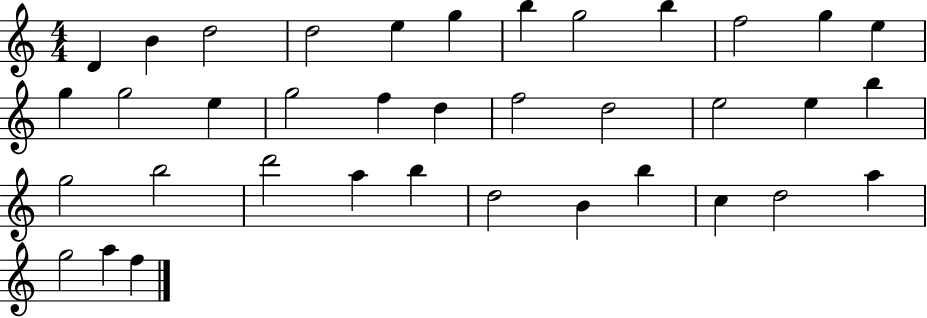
D4/q B4/q D5/h D5/h E5/q G5/q B5/q G5/h B5/q F5/h G5/q E5/q G5/q G5/h E5/q G5/h F5/q D5/q F5/h D5/h E5/h E5/q B5/q G5/h B5/h D6/h A5/q B5/q D5/h B4/q B5/q C5/q D5/h A5/q G5/h A5/q F5/q